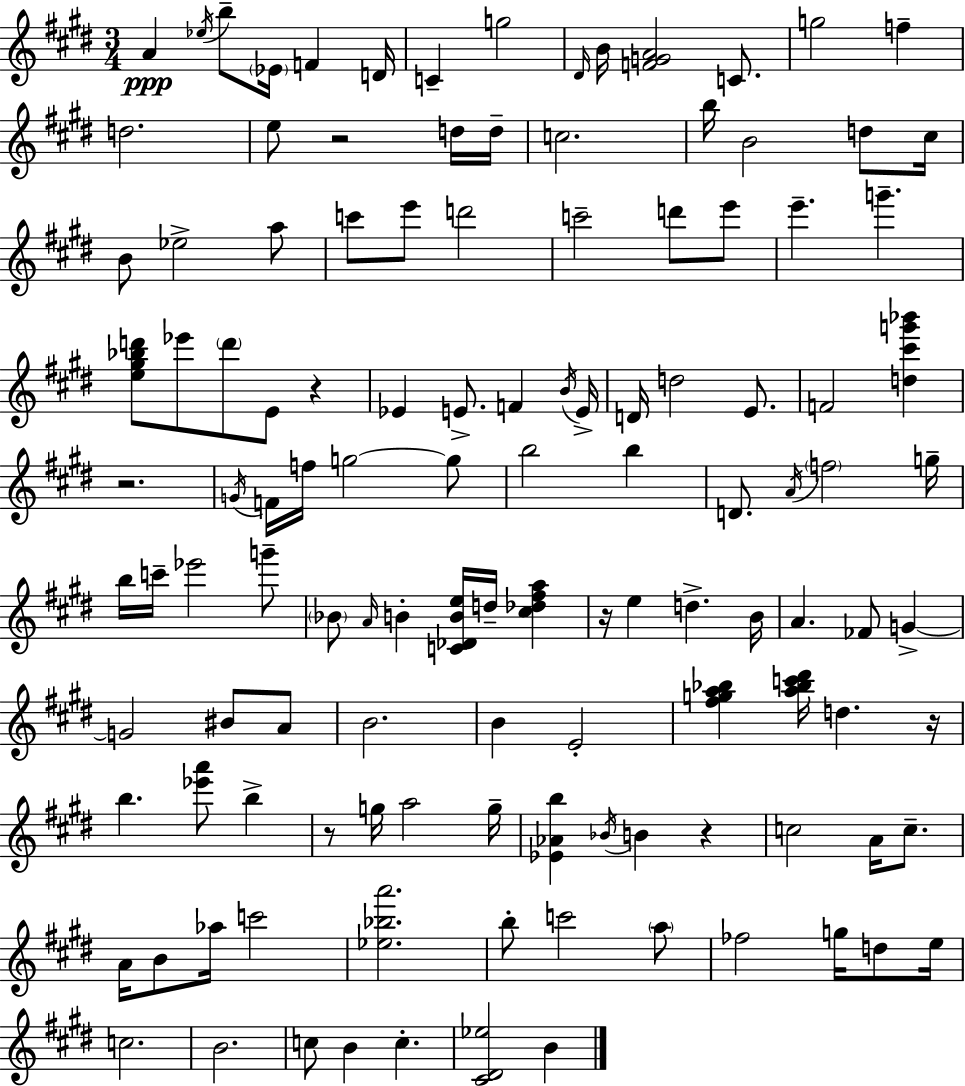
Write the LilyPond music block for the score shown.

{
  \clef treble
  \numericTimeSignature
  \time 3/4
  \key e \major
  a'4\ppp \acciaccatura { ees''16 } b''8-- \parenthesize ees'16 f'4 d'16 | c'4-- g''2 | \grace { dis'16 } b'16 <f' g' a'>2 c'8. | g''2 f''4-- | \break d''2. | e''8 r2 d''16 d''16-- | c''2. | b''16 b'2 d''8 cis''16 | \break b'8 ees''2-> a''8 | c'''8 e'''8 d'''2 | c'''2-- d'''8 e'''8 | e'''4.-- g'''4.-- | \break <e'' gis'' bes'' d'''>8 ees'''8 \parenthesize d'''8 e'8 r4 | ees'4 e'8.-> f'4 \acciaccatura { b'16 } e'16-> | d'16 d''2 e'8. | f'2 <d'' cis''' g''' bes'''>4 | \break r2. | \acciaccatura { g'16 } f'16 f''16 g''2~ g''8 | b''2 b''4 | d'8. \acciaccatura { a'16 } \parenthesize f''2 g''16-- | \break b''16 c'''16-- ees'''2 g'''8-- | \parenthesize bes'8 \grace { a'16 } b'4-. <c' des' b' e''>16 d''16-- <cis'' des'' fis'' a''>4 | r16 e''4 d''4.-> b'16 | a'4. fes'8 g'4->~ | \break g'2 bis'8 a'8 | b'2. | b'4 e'2-. | <fis'' g'' a'' bes''>4 <a'' bes'' c''' dis'''>16 d''4. r16 | \break b''4. <ees''' a'''>8 b''4-> | r8 g''16 a''2 g''16-- | <ees' aes' b''>4 \acciaccatura { bes'16 } b'4 r4 | c''2 a'16 c''8.-- | \break a'16 b'8 aes''16 c'''2 | <ees'' bes'' a'''>2. | b''8-. c'''2 \parenthesize a''8 | fes''2 g''16 d''8 e''16 | \break c''2. | b'2. | c''8 b'4 c''4.-. | <cis' dis' ees''>2 b'4 | \break \bar "|."
}